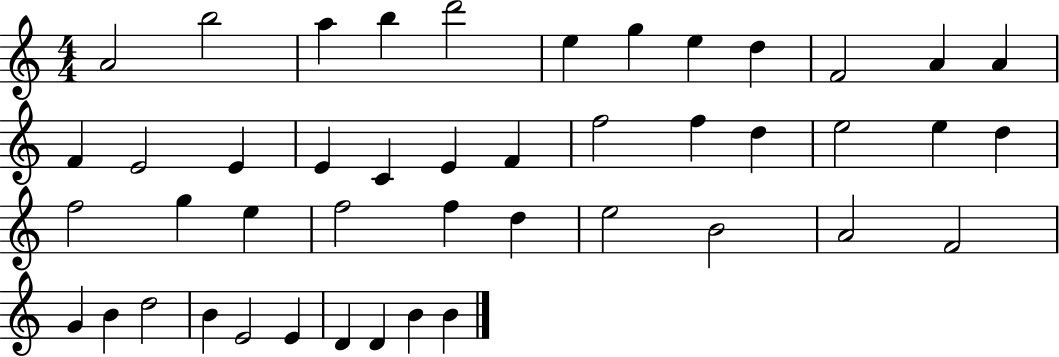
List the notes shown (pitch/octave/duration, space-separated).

A4/h B5/h A5/q B5/q D6/h E5/q G5/q E5/q D5/q F4/h A4/q A4/q F4/q E4/h E4/q E4/q C4/q E4/q F4/q F5/h F5/q D5/q E5/h E5/q D5/q F5/h G5/q E5/q F5/h F5/q D5/q E5/h B4/h A4/h F4/h G4/q B4/q D5/h B4/q E4/h E4/q D4/q D4/q B4/q B4/q